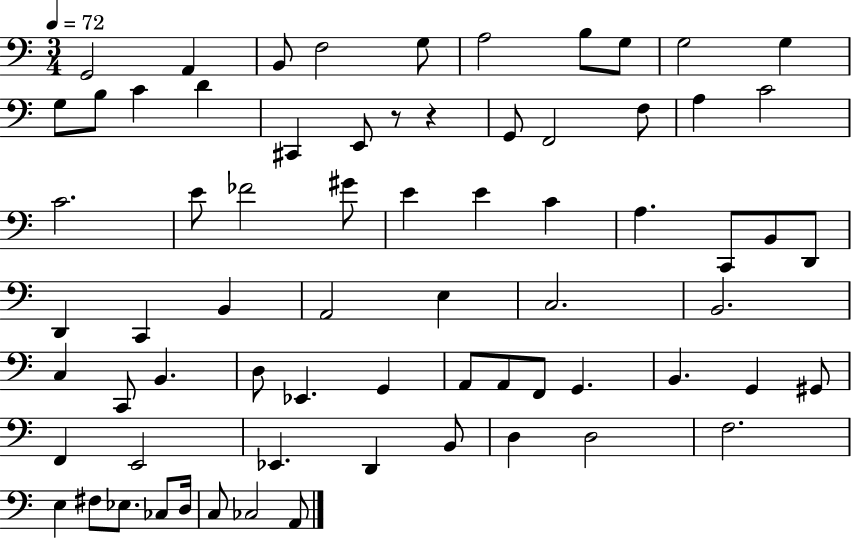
G2/h A2/q B2/e F3/h G3/e A3/h B3/e G3/e G3/h G3/q G3/e B3/e C4/q D4/q C#2/q E2/e R/e R/q G2/e F2/h F3/e A3/q C4/h C4/h. E4/e Fb4/h G#4/e E4/q E4/q C4/q A3/q. C2/e B2/e D2/e D2/q C2/q B2/q A2/h E3/q C3/h. B2/h. C3/q C2/e B2/q. D3/e Eb2/q. G2/q A2/e A2/e F2/e G2/q. B2/q. G2/q G#2/e F2/q E2/h Eb2/q. D2/q B2/e D3/q D3/h F3/h. E3/q F#3/e Eb3/e. Cb3/e D3/s C3/e Cb3/h A2/e